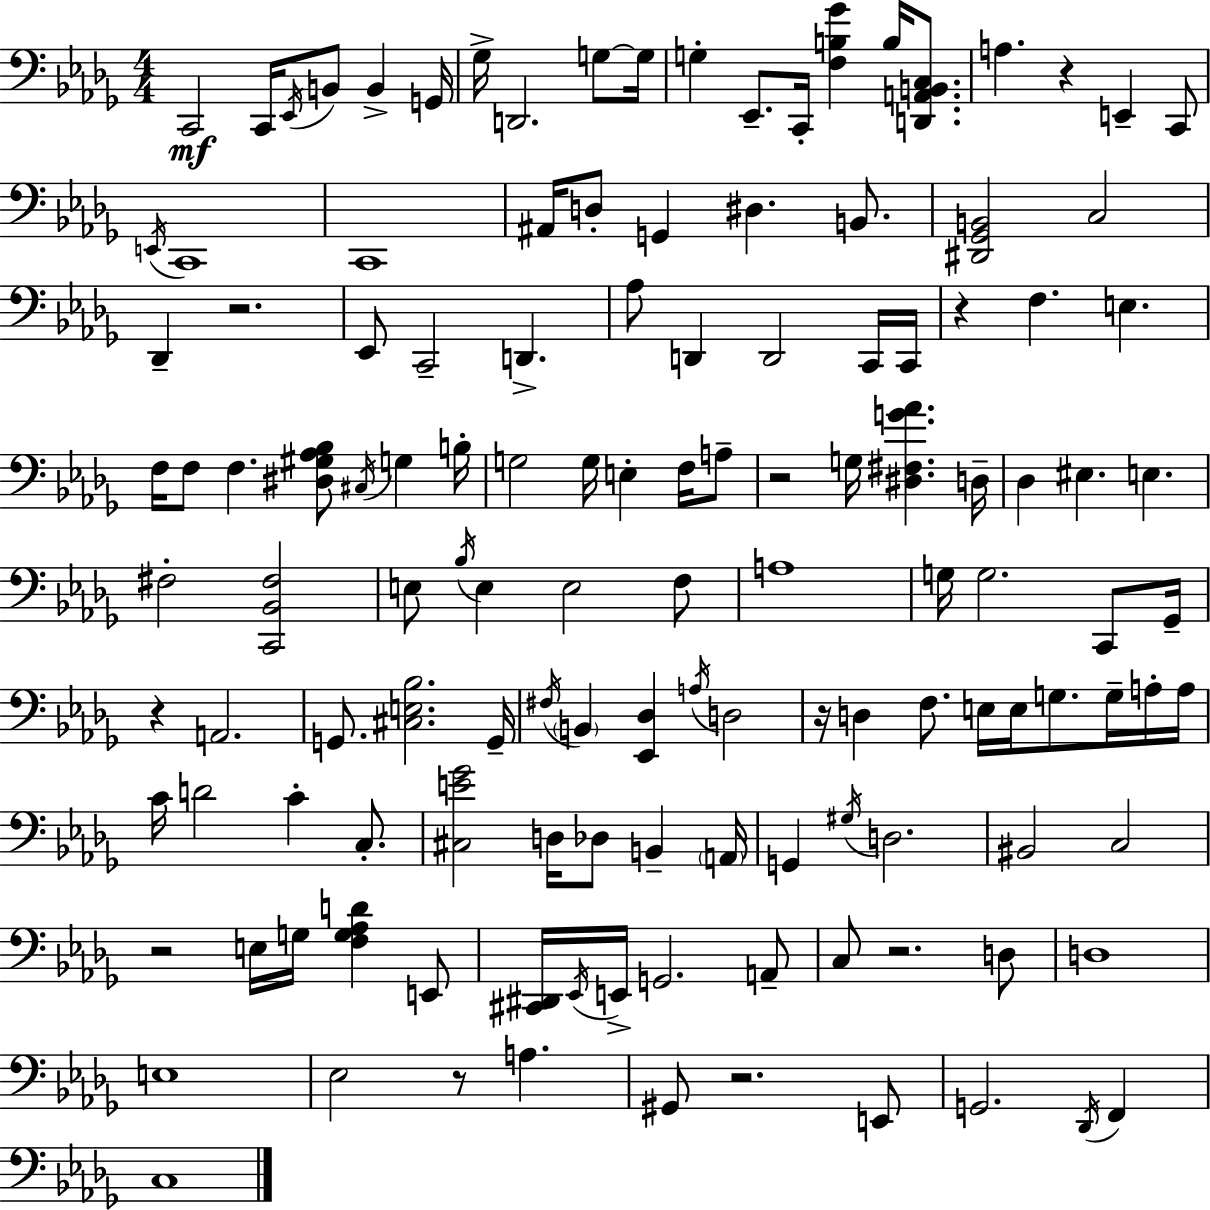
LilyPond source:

{
  \clef bass
  \numericTimeSignature
  \time 4/4
  \key bes \minor
  c,2\mf c,16 \acciaccatura { ees,16 } b,8 b,4-> g,16 | ges16-> d,2. g8~ g16 | g4-. ees,8.-- c,16-. <f b ges'>4 b16 <d, a, b, c>8. | a4. r4 e,4-- c,8 | \break \acciaccatura { e,16 } c,1 | c,1 | ais,16 d8-. g,4 dis4. b,8. | <dis, ges, b,>2 c2 | \break des,4-- r2. | ees,8 c,2-- d,4.-> | aes8 d,4 d,2 c,16 c,16 | r4 f4. e4. | \break f16 f8 f4. <dis gis aes bes>8 \acciaccatura { cis16 } g4 b16-. | g2 g16 e4-. f16 a8-- | r2 g16 <dis fis g' aes'>4. d16-- | des4 eis4. e4. | \break fis2-. <c, bes, fis>2 | e8 \acciaccatura { bes16 } e4 e2 f8 | a1 | g16 g2. c,8 ges,16-- | \break r4 a,2. | g,8. <cis e bes>2. g,16-- | \acciaccatura { fis16 } \parenthesize b,4 <ees, des>4 \acciaccatura { a16 } d2 | r16 d4 f8. e16 e16 g8. g16-- a16-. a16 | \break c'16 d'2 c'4-. c8.-. | <cis e' ges'>2 d16 des8 b,4-- \parenthesize a,16 | g,4 \acciaccatura { gis16 } d2. | bis,2 c2 | \break r2 e16 g16 <f g aes d'>4 e,8 | <cis, dis,>16 \acciaccatura { ees,16 } e,16-> g,2. a,8-- | c8 r2. d8 | d1 | \break e1 | ees2 r8 a4. | gis,8 r2. e,8 | g,2. \acciaccatura { des,16 } f,4 | \break c1 | \bar "|."
}